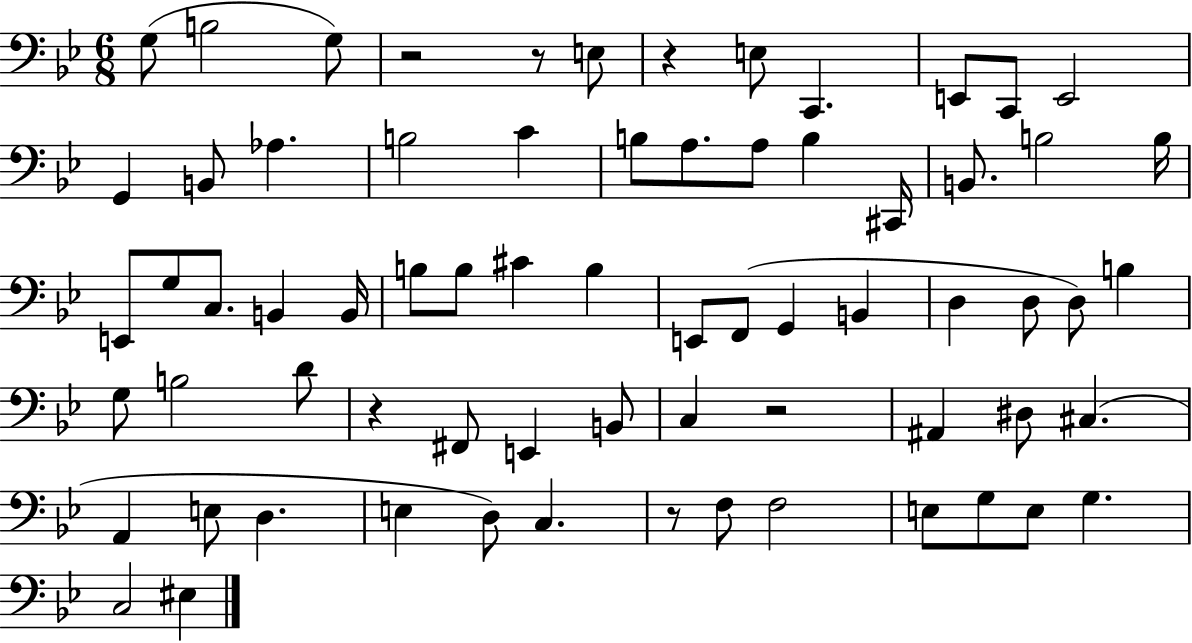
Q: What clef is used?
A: bass